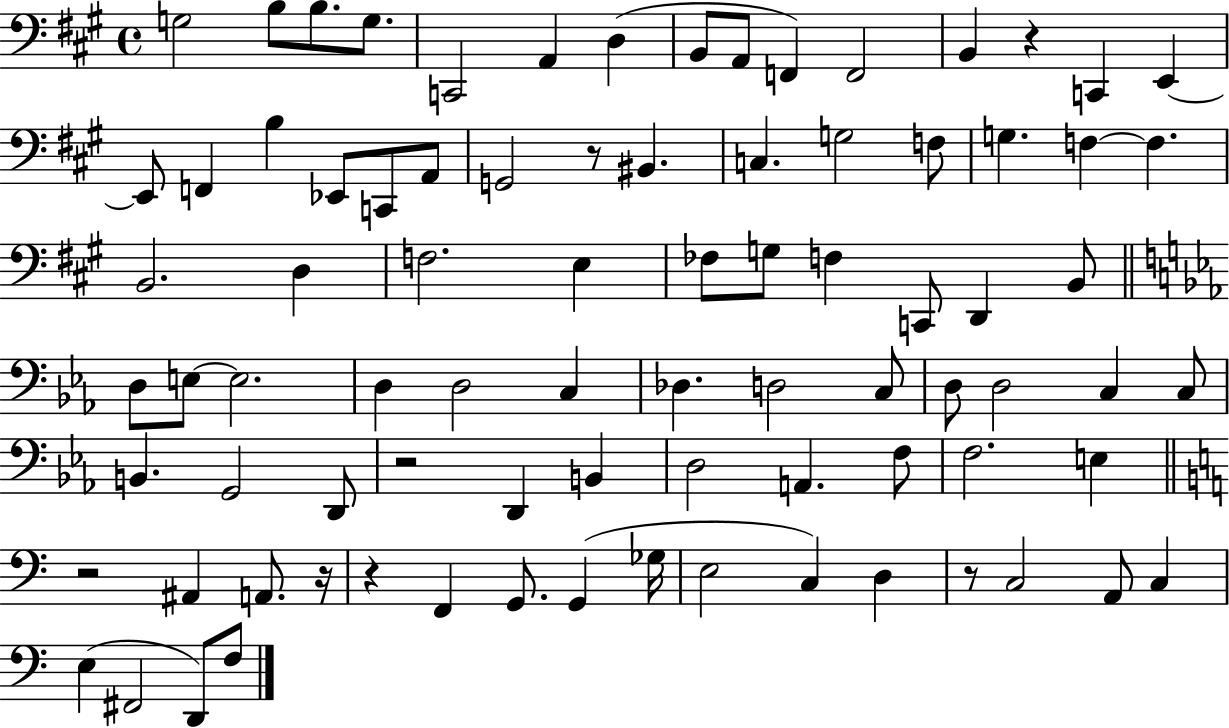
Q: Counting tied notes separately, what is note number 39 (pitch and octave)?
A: D3